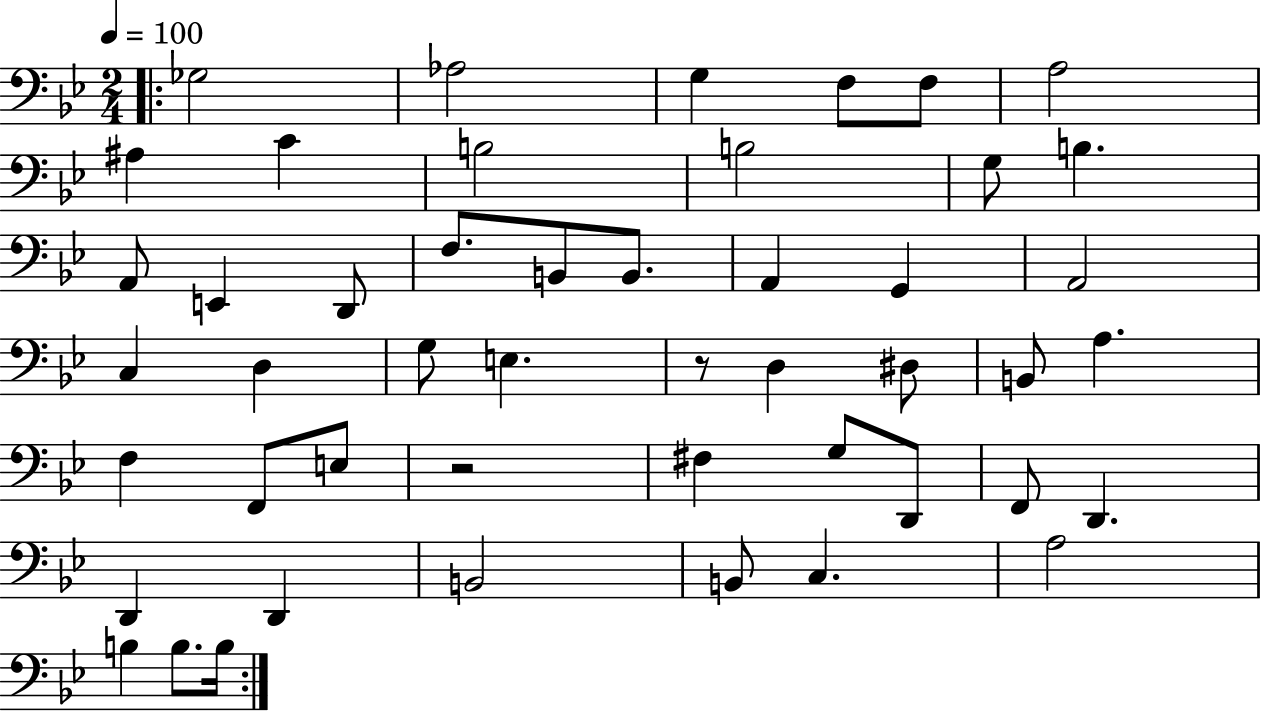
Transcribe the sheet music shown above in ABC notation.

X:1
T:
M:2/4
L:1/8
Q:1/4=100
K:Bb clef=bass
|: _G,4 | _A,4 | G,2 F, F, | A,4 |
^A,2 C2 | =B,4 | =B,4 | G, =B,3 |
A,, =E,,2 D,, | F,3/2 =B,, =B,,3/2 | A,,2 G,,2 | A,,4 |
C,2 D,2 | G, =E,3 | z D,2 ^D, | =B,, A,3 |
F,2 F,, =E, | z4 | ^F,2 G, D,, | F,, D,,3 |
D,,2 D,,2 | =B,,4 | =B,, C,3 | A,4 |
=B,2 =B,3/2 =B,/2 :|